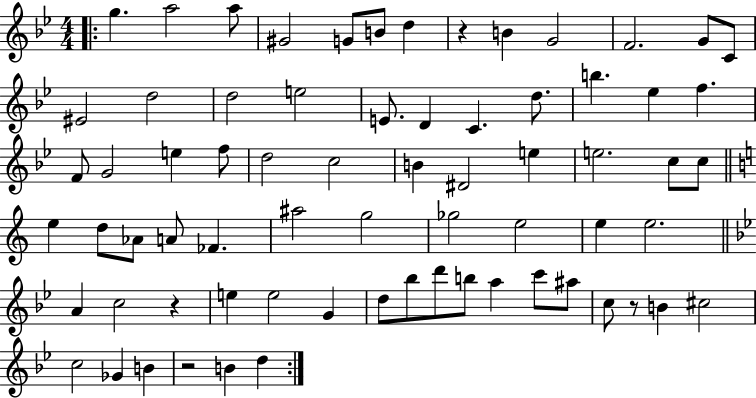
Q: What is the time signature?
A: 4/4